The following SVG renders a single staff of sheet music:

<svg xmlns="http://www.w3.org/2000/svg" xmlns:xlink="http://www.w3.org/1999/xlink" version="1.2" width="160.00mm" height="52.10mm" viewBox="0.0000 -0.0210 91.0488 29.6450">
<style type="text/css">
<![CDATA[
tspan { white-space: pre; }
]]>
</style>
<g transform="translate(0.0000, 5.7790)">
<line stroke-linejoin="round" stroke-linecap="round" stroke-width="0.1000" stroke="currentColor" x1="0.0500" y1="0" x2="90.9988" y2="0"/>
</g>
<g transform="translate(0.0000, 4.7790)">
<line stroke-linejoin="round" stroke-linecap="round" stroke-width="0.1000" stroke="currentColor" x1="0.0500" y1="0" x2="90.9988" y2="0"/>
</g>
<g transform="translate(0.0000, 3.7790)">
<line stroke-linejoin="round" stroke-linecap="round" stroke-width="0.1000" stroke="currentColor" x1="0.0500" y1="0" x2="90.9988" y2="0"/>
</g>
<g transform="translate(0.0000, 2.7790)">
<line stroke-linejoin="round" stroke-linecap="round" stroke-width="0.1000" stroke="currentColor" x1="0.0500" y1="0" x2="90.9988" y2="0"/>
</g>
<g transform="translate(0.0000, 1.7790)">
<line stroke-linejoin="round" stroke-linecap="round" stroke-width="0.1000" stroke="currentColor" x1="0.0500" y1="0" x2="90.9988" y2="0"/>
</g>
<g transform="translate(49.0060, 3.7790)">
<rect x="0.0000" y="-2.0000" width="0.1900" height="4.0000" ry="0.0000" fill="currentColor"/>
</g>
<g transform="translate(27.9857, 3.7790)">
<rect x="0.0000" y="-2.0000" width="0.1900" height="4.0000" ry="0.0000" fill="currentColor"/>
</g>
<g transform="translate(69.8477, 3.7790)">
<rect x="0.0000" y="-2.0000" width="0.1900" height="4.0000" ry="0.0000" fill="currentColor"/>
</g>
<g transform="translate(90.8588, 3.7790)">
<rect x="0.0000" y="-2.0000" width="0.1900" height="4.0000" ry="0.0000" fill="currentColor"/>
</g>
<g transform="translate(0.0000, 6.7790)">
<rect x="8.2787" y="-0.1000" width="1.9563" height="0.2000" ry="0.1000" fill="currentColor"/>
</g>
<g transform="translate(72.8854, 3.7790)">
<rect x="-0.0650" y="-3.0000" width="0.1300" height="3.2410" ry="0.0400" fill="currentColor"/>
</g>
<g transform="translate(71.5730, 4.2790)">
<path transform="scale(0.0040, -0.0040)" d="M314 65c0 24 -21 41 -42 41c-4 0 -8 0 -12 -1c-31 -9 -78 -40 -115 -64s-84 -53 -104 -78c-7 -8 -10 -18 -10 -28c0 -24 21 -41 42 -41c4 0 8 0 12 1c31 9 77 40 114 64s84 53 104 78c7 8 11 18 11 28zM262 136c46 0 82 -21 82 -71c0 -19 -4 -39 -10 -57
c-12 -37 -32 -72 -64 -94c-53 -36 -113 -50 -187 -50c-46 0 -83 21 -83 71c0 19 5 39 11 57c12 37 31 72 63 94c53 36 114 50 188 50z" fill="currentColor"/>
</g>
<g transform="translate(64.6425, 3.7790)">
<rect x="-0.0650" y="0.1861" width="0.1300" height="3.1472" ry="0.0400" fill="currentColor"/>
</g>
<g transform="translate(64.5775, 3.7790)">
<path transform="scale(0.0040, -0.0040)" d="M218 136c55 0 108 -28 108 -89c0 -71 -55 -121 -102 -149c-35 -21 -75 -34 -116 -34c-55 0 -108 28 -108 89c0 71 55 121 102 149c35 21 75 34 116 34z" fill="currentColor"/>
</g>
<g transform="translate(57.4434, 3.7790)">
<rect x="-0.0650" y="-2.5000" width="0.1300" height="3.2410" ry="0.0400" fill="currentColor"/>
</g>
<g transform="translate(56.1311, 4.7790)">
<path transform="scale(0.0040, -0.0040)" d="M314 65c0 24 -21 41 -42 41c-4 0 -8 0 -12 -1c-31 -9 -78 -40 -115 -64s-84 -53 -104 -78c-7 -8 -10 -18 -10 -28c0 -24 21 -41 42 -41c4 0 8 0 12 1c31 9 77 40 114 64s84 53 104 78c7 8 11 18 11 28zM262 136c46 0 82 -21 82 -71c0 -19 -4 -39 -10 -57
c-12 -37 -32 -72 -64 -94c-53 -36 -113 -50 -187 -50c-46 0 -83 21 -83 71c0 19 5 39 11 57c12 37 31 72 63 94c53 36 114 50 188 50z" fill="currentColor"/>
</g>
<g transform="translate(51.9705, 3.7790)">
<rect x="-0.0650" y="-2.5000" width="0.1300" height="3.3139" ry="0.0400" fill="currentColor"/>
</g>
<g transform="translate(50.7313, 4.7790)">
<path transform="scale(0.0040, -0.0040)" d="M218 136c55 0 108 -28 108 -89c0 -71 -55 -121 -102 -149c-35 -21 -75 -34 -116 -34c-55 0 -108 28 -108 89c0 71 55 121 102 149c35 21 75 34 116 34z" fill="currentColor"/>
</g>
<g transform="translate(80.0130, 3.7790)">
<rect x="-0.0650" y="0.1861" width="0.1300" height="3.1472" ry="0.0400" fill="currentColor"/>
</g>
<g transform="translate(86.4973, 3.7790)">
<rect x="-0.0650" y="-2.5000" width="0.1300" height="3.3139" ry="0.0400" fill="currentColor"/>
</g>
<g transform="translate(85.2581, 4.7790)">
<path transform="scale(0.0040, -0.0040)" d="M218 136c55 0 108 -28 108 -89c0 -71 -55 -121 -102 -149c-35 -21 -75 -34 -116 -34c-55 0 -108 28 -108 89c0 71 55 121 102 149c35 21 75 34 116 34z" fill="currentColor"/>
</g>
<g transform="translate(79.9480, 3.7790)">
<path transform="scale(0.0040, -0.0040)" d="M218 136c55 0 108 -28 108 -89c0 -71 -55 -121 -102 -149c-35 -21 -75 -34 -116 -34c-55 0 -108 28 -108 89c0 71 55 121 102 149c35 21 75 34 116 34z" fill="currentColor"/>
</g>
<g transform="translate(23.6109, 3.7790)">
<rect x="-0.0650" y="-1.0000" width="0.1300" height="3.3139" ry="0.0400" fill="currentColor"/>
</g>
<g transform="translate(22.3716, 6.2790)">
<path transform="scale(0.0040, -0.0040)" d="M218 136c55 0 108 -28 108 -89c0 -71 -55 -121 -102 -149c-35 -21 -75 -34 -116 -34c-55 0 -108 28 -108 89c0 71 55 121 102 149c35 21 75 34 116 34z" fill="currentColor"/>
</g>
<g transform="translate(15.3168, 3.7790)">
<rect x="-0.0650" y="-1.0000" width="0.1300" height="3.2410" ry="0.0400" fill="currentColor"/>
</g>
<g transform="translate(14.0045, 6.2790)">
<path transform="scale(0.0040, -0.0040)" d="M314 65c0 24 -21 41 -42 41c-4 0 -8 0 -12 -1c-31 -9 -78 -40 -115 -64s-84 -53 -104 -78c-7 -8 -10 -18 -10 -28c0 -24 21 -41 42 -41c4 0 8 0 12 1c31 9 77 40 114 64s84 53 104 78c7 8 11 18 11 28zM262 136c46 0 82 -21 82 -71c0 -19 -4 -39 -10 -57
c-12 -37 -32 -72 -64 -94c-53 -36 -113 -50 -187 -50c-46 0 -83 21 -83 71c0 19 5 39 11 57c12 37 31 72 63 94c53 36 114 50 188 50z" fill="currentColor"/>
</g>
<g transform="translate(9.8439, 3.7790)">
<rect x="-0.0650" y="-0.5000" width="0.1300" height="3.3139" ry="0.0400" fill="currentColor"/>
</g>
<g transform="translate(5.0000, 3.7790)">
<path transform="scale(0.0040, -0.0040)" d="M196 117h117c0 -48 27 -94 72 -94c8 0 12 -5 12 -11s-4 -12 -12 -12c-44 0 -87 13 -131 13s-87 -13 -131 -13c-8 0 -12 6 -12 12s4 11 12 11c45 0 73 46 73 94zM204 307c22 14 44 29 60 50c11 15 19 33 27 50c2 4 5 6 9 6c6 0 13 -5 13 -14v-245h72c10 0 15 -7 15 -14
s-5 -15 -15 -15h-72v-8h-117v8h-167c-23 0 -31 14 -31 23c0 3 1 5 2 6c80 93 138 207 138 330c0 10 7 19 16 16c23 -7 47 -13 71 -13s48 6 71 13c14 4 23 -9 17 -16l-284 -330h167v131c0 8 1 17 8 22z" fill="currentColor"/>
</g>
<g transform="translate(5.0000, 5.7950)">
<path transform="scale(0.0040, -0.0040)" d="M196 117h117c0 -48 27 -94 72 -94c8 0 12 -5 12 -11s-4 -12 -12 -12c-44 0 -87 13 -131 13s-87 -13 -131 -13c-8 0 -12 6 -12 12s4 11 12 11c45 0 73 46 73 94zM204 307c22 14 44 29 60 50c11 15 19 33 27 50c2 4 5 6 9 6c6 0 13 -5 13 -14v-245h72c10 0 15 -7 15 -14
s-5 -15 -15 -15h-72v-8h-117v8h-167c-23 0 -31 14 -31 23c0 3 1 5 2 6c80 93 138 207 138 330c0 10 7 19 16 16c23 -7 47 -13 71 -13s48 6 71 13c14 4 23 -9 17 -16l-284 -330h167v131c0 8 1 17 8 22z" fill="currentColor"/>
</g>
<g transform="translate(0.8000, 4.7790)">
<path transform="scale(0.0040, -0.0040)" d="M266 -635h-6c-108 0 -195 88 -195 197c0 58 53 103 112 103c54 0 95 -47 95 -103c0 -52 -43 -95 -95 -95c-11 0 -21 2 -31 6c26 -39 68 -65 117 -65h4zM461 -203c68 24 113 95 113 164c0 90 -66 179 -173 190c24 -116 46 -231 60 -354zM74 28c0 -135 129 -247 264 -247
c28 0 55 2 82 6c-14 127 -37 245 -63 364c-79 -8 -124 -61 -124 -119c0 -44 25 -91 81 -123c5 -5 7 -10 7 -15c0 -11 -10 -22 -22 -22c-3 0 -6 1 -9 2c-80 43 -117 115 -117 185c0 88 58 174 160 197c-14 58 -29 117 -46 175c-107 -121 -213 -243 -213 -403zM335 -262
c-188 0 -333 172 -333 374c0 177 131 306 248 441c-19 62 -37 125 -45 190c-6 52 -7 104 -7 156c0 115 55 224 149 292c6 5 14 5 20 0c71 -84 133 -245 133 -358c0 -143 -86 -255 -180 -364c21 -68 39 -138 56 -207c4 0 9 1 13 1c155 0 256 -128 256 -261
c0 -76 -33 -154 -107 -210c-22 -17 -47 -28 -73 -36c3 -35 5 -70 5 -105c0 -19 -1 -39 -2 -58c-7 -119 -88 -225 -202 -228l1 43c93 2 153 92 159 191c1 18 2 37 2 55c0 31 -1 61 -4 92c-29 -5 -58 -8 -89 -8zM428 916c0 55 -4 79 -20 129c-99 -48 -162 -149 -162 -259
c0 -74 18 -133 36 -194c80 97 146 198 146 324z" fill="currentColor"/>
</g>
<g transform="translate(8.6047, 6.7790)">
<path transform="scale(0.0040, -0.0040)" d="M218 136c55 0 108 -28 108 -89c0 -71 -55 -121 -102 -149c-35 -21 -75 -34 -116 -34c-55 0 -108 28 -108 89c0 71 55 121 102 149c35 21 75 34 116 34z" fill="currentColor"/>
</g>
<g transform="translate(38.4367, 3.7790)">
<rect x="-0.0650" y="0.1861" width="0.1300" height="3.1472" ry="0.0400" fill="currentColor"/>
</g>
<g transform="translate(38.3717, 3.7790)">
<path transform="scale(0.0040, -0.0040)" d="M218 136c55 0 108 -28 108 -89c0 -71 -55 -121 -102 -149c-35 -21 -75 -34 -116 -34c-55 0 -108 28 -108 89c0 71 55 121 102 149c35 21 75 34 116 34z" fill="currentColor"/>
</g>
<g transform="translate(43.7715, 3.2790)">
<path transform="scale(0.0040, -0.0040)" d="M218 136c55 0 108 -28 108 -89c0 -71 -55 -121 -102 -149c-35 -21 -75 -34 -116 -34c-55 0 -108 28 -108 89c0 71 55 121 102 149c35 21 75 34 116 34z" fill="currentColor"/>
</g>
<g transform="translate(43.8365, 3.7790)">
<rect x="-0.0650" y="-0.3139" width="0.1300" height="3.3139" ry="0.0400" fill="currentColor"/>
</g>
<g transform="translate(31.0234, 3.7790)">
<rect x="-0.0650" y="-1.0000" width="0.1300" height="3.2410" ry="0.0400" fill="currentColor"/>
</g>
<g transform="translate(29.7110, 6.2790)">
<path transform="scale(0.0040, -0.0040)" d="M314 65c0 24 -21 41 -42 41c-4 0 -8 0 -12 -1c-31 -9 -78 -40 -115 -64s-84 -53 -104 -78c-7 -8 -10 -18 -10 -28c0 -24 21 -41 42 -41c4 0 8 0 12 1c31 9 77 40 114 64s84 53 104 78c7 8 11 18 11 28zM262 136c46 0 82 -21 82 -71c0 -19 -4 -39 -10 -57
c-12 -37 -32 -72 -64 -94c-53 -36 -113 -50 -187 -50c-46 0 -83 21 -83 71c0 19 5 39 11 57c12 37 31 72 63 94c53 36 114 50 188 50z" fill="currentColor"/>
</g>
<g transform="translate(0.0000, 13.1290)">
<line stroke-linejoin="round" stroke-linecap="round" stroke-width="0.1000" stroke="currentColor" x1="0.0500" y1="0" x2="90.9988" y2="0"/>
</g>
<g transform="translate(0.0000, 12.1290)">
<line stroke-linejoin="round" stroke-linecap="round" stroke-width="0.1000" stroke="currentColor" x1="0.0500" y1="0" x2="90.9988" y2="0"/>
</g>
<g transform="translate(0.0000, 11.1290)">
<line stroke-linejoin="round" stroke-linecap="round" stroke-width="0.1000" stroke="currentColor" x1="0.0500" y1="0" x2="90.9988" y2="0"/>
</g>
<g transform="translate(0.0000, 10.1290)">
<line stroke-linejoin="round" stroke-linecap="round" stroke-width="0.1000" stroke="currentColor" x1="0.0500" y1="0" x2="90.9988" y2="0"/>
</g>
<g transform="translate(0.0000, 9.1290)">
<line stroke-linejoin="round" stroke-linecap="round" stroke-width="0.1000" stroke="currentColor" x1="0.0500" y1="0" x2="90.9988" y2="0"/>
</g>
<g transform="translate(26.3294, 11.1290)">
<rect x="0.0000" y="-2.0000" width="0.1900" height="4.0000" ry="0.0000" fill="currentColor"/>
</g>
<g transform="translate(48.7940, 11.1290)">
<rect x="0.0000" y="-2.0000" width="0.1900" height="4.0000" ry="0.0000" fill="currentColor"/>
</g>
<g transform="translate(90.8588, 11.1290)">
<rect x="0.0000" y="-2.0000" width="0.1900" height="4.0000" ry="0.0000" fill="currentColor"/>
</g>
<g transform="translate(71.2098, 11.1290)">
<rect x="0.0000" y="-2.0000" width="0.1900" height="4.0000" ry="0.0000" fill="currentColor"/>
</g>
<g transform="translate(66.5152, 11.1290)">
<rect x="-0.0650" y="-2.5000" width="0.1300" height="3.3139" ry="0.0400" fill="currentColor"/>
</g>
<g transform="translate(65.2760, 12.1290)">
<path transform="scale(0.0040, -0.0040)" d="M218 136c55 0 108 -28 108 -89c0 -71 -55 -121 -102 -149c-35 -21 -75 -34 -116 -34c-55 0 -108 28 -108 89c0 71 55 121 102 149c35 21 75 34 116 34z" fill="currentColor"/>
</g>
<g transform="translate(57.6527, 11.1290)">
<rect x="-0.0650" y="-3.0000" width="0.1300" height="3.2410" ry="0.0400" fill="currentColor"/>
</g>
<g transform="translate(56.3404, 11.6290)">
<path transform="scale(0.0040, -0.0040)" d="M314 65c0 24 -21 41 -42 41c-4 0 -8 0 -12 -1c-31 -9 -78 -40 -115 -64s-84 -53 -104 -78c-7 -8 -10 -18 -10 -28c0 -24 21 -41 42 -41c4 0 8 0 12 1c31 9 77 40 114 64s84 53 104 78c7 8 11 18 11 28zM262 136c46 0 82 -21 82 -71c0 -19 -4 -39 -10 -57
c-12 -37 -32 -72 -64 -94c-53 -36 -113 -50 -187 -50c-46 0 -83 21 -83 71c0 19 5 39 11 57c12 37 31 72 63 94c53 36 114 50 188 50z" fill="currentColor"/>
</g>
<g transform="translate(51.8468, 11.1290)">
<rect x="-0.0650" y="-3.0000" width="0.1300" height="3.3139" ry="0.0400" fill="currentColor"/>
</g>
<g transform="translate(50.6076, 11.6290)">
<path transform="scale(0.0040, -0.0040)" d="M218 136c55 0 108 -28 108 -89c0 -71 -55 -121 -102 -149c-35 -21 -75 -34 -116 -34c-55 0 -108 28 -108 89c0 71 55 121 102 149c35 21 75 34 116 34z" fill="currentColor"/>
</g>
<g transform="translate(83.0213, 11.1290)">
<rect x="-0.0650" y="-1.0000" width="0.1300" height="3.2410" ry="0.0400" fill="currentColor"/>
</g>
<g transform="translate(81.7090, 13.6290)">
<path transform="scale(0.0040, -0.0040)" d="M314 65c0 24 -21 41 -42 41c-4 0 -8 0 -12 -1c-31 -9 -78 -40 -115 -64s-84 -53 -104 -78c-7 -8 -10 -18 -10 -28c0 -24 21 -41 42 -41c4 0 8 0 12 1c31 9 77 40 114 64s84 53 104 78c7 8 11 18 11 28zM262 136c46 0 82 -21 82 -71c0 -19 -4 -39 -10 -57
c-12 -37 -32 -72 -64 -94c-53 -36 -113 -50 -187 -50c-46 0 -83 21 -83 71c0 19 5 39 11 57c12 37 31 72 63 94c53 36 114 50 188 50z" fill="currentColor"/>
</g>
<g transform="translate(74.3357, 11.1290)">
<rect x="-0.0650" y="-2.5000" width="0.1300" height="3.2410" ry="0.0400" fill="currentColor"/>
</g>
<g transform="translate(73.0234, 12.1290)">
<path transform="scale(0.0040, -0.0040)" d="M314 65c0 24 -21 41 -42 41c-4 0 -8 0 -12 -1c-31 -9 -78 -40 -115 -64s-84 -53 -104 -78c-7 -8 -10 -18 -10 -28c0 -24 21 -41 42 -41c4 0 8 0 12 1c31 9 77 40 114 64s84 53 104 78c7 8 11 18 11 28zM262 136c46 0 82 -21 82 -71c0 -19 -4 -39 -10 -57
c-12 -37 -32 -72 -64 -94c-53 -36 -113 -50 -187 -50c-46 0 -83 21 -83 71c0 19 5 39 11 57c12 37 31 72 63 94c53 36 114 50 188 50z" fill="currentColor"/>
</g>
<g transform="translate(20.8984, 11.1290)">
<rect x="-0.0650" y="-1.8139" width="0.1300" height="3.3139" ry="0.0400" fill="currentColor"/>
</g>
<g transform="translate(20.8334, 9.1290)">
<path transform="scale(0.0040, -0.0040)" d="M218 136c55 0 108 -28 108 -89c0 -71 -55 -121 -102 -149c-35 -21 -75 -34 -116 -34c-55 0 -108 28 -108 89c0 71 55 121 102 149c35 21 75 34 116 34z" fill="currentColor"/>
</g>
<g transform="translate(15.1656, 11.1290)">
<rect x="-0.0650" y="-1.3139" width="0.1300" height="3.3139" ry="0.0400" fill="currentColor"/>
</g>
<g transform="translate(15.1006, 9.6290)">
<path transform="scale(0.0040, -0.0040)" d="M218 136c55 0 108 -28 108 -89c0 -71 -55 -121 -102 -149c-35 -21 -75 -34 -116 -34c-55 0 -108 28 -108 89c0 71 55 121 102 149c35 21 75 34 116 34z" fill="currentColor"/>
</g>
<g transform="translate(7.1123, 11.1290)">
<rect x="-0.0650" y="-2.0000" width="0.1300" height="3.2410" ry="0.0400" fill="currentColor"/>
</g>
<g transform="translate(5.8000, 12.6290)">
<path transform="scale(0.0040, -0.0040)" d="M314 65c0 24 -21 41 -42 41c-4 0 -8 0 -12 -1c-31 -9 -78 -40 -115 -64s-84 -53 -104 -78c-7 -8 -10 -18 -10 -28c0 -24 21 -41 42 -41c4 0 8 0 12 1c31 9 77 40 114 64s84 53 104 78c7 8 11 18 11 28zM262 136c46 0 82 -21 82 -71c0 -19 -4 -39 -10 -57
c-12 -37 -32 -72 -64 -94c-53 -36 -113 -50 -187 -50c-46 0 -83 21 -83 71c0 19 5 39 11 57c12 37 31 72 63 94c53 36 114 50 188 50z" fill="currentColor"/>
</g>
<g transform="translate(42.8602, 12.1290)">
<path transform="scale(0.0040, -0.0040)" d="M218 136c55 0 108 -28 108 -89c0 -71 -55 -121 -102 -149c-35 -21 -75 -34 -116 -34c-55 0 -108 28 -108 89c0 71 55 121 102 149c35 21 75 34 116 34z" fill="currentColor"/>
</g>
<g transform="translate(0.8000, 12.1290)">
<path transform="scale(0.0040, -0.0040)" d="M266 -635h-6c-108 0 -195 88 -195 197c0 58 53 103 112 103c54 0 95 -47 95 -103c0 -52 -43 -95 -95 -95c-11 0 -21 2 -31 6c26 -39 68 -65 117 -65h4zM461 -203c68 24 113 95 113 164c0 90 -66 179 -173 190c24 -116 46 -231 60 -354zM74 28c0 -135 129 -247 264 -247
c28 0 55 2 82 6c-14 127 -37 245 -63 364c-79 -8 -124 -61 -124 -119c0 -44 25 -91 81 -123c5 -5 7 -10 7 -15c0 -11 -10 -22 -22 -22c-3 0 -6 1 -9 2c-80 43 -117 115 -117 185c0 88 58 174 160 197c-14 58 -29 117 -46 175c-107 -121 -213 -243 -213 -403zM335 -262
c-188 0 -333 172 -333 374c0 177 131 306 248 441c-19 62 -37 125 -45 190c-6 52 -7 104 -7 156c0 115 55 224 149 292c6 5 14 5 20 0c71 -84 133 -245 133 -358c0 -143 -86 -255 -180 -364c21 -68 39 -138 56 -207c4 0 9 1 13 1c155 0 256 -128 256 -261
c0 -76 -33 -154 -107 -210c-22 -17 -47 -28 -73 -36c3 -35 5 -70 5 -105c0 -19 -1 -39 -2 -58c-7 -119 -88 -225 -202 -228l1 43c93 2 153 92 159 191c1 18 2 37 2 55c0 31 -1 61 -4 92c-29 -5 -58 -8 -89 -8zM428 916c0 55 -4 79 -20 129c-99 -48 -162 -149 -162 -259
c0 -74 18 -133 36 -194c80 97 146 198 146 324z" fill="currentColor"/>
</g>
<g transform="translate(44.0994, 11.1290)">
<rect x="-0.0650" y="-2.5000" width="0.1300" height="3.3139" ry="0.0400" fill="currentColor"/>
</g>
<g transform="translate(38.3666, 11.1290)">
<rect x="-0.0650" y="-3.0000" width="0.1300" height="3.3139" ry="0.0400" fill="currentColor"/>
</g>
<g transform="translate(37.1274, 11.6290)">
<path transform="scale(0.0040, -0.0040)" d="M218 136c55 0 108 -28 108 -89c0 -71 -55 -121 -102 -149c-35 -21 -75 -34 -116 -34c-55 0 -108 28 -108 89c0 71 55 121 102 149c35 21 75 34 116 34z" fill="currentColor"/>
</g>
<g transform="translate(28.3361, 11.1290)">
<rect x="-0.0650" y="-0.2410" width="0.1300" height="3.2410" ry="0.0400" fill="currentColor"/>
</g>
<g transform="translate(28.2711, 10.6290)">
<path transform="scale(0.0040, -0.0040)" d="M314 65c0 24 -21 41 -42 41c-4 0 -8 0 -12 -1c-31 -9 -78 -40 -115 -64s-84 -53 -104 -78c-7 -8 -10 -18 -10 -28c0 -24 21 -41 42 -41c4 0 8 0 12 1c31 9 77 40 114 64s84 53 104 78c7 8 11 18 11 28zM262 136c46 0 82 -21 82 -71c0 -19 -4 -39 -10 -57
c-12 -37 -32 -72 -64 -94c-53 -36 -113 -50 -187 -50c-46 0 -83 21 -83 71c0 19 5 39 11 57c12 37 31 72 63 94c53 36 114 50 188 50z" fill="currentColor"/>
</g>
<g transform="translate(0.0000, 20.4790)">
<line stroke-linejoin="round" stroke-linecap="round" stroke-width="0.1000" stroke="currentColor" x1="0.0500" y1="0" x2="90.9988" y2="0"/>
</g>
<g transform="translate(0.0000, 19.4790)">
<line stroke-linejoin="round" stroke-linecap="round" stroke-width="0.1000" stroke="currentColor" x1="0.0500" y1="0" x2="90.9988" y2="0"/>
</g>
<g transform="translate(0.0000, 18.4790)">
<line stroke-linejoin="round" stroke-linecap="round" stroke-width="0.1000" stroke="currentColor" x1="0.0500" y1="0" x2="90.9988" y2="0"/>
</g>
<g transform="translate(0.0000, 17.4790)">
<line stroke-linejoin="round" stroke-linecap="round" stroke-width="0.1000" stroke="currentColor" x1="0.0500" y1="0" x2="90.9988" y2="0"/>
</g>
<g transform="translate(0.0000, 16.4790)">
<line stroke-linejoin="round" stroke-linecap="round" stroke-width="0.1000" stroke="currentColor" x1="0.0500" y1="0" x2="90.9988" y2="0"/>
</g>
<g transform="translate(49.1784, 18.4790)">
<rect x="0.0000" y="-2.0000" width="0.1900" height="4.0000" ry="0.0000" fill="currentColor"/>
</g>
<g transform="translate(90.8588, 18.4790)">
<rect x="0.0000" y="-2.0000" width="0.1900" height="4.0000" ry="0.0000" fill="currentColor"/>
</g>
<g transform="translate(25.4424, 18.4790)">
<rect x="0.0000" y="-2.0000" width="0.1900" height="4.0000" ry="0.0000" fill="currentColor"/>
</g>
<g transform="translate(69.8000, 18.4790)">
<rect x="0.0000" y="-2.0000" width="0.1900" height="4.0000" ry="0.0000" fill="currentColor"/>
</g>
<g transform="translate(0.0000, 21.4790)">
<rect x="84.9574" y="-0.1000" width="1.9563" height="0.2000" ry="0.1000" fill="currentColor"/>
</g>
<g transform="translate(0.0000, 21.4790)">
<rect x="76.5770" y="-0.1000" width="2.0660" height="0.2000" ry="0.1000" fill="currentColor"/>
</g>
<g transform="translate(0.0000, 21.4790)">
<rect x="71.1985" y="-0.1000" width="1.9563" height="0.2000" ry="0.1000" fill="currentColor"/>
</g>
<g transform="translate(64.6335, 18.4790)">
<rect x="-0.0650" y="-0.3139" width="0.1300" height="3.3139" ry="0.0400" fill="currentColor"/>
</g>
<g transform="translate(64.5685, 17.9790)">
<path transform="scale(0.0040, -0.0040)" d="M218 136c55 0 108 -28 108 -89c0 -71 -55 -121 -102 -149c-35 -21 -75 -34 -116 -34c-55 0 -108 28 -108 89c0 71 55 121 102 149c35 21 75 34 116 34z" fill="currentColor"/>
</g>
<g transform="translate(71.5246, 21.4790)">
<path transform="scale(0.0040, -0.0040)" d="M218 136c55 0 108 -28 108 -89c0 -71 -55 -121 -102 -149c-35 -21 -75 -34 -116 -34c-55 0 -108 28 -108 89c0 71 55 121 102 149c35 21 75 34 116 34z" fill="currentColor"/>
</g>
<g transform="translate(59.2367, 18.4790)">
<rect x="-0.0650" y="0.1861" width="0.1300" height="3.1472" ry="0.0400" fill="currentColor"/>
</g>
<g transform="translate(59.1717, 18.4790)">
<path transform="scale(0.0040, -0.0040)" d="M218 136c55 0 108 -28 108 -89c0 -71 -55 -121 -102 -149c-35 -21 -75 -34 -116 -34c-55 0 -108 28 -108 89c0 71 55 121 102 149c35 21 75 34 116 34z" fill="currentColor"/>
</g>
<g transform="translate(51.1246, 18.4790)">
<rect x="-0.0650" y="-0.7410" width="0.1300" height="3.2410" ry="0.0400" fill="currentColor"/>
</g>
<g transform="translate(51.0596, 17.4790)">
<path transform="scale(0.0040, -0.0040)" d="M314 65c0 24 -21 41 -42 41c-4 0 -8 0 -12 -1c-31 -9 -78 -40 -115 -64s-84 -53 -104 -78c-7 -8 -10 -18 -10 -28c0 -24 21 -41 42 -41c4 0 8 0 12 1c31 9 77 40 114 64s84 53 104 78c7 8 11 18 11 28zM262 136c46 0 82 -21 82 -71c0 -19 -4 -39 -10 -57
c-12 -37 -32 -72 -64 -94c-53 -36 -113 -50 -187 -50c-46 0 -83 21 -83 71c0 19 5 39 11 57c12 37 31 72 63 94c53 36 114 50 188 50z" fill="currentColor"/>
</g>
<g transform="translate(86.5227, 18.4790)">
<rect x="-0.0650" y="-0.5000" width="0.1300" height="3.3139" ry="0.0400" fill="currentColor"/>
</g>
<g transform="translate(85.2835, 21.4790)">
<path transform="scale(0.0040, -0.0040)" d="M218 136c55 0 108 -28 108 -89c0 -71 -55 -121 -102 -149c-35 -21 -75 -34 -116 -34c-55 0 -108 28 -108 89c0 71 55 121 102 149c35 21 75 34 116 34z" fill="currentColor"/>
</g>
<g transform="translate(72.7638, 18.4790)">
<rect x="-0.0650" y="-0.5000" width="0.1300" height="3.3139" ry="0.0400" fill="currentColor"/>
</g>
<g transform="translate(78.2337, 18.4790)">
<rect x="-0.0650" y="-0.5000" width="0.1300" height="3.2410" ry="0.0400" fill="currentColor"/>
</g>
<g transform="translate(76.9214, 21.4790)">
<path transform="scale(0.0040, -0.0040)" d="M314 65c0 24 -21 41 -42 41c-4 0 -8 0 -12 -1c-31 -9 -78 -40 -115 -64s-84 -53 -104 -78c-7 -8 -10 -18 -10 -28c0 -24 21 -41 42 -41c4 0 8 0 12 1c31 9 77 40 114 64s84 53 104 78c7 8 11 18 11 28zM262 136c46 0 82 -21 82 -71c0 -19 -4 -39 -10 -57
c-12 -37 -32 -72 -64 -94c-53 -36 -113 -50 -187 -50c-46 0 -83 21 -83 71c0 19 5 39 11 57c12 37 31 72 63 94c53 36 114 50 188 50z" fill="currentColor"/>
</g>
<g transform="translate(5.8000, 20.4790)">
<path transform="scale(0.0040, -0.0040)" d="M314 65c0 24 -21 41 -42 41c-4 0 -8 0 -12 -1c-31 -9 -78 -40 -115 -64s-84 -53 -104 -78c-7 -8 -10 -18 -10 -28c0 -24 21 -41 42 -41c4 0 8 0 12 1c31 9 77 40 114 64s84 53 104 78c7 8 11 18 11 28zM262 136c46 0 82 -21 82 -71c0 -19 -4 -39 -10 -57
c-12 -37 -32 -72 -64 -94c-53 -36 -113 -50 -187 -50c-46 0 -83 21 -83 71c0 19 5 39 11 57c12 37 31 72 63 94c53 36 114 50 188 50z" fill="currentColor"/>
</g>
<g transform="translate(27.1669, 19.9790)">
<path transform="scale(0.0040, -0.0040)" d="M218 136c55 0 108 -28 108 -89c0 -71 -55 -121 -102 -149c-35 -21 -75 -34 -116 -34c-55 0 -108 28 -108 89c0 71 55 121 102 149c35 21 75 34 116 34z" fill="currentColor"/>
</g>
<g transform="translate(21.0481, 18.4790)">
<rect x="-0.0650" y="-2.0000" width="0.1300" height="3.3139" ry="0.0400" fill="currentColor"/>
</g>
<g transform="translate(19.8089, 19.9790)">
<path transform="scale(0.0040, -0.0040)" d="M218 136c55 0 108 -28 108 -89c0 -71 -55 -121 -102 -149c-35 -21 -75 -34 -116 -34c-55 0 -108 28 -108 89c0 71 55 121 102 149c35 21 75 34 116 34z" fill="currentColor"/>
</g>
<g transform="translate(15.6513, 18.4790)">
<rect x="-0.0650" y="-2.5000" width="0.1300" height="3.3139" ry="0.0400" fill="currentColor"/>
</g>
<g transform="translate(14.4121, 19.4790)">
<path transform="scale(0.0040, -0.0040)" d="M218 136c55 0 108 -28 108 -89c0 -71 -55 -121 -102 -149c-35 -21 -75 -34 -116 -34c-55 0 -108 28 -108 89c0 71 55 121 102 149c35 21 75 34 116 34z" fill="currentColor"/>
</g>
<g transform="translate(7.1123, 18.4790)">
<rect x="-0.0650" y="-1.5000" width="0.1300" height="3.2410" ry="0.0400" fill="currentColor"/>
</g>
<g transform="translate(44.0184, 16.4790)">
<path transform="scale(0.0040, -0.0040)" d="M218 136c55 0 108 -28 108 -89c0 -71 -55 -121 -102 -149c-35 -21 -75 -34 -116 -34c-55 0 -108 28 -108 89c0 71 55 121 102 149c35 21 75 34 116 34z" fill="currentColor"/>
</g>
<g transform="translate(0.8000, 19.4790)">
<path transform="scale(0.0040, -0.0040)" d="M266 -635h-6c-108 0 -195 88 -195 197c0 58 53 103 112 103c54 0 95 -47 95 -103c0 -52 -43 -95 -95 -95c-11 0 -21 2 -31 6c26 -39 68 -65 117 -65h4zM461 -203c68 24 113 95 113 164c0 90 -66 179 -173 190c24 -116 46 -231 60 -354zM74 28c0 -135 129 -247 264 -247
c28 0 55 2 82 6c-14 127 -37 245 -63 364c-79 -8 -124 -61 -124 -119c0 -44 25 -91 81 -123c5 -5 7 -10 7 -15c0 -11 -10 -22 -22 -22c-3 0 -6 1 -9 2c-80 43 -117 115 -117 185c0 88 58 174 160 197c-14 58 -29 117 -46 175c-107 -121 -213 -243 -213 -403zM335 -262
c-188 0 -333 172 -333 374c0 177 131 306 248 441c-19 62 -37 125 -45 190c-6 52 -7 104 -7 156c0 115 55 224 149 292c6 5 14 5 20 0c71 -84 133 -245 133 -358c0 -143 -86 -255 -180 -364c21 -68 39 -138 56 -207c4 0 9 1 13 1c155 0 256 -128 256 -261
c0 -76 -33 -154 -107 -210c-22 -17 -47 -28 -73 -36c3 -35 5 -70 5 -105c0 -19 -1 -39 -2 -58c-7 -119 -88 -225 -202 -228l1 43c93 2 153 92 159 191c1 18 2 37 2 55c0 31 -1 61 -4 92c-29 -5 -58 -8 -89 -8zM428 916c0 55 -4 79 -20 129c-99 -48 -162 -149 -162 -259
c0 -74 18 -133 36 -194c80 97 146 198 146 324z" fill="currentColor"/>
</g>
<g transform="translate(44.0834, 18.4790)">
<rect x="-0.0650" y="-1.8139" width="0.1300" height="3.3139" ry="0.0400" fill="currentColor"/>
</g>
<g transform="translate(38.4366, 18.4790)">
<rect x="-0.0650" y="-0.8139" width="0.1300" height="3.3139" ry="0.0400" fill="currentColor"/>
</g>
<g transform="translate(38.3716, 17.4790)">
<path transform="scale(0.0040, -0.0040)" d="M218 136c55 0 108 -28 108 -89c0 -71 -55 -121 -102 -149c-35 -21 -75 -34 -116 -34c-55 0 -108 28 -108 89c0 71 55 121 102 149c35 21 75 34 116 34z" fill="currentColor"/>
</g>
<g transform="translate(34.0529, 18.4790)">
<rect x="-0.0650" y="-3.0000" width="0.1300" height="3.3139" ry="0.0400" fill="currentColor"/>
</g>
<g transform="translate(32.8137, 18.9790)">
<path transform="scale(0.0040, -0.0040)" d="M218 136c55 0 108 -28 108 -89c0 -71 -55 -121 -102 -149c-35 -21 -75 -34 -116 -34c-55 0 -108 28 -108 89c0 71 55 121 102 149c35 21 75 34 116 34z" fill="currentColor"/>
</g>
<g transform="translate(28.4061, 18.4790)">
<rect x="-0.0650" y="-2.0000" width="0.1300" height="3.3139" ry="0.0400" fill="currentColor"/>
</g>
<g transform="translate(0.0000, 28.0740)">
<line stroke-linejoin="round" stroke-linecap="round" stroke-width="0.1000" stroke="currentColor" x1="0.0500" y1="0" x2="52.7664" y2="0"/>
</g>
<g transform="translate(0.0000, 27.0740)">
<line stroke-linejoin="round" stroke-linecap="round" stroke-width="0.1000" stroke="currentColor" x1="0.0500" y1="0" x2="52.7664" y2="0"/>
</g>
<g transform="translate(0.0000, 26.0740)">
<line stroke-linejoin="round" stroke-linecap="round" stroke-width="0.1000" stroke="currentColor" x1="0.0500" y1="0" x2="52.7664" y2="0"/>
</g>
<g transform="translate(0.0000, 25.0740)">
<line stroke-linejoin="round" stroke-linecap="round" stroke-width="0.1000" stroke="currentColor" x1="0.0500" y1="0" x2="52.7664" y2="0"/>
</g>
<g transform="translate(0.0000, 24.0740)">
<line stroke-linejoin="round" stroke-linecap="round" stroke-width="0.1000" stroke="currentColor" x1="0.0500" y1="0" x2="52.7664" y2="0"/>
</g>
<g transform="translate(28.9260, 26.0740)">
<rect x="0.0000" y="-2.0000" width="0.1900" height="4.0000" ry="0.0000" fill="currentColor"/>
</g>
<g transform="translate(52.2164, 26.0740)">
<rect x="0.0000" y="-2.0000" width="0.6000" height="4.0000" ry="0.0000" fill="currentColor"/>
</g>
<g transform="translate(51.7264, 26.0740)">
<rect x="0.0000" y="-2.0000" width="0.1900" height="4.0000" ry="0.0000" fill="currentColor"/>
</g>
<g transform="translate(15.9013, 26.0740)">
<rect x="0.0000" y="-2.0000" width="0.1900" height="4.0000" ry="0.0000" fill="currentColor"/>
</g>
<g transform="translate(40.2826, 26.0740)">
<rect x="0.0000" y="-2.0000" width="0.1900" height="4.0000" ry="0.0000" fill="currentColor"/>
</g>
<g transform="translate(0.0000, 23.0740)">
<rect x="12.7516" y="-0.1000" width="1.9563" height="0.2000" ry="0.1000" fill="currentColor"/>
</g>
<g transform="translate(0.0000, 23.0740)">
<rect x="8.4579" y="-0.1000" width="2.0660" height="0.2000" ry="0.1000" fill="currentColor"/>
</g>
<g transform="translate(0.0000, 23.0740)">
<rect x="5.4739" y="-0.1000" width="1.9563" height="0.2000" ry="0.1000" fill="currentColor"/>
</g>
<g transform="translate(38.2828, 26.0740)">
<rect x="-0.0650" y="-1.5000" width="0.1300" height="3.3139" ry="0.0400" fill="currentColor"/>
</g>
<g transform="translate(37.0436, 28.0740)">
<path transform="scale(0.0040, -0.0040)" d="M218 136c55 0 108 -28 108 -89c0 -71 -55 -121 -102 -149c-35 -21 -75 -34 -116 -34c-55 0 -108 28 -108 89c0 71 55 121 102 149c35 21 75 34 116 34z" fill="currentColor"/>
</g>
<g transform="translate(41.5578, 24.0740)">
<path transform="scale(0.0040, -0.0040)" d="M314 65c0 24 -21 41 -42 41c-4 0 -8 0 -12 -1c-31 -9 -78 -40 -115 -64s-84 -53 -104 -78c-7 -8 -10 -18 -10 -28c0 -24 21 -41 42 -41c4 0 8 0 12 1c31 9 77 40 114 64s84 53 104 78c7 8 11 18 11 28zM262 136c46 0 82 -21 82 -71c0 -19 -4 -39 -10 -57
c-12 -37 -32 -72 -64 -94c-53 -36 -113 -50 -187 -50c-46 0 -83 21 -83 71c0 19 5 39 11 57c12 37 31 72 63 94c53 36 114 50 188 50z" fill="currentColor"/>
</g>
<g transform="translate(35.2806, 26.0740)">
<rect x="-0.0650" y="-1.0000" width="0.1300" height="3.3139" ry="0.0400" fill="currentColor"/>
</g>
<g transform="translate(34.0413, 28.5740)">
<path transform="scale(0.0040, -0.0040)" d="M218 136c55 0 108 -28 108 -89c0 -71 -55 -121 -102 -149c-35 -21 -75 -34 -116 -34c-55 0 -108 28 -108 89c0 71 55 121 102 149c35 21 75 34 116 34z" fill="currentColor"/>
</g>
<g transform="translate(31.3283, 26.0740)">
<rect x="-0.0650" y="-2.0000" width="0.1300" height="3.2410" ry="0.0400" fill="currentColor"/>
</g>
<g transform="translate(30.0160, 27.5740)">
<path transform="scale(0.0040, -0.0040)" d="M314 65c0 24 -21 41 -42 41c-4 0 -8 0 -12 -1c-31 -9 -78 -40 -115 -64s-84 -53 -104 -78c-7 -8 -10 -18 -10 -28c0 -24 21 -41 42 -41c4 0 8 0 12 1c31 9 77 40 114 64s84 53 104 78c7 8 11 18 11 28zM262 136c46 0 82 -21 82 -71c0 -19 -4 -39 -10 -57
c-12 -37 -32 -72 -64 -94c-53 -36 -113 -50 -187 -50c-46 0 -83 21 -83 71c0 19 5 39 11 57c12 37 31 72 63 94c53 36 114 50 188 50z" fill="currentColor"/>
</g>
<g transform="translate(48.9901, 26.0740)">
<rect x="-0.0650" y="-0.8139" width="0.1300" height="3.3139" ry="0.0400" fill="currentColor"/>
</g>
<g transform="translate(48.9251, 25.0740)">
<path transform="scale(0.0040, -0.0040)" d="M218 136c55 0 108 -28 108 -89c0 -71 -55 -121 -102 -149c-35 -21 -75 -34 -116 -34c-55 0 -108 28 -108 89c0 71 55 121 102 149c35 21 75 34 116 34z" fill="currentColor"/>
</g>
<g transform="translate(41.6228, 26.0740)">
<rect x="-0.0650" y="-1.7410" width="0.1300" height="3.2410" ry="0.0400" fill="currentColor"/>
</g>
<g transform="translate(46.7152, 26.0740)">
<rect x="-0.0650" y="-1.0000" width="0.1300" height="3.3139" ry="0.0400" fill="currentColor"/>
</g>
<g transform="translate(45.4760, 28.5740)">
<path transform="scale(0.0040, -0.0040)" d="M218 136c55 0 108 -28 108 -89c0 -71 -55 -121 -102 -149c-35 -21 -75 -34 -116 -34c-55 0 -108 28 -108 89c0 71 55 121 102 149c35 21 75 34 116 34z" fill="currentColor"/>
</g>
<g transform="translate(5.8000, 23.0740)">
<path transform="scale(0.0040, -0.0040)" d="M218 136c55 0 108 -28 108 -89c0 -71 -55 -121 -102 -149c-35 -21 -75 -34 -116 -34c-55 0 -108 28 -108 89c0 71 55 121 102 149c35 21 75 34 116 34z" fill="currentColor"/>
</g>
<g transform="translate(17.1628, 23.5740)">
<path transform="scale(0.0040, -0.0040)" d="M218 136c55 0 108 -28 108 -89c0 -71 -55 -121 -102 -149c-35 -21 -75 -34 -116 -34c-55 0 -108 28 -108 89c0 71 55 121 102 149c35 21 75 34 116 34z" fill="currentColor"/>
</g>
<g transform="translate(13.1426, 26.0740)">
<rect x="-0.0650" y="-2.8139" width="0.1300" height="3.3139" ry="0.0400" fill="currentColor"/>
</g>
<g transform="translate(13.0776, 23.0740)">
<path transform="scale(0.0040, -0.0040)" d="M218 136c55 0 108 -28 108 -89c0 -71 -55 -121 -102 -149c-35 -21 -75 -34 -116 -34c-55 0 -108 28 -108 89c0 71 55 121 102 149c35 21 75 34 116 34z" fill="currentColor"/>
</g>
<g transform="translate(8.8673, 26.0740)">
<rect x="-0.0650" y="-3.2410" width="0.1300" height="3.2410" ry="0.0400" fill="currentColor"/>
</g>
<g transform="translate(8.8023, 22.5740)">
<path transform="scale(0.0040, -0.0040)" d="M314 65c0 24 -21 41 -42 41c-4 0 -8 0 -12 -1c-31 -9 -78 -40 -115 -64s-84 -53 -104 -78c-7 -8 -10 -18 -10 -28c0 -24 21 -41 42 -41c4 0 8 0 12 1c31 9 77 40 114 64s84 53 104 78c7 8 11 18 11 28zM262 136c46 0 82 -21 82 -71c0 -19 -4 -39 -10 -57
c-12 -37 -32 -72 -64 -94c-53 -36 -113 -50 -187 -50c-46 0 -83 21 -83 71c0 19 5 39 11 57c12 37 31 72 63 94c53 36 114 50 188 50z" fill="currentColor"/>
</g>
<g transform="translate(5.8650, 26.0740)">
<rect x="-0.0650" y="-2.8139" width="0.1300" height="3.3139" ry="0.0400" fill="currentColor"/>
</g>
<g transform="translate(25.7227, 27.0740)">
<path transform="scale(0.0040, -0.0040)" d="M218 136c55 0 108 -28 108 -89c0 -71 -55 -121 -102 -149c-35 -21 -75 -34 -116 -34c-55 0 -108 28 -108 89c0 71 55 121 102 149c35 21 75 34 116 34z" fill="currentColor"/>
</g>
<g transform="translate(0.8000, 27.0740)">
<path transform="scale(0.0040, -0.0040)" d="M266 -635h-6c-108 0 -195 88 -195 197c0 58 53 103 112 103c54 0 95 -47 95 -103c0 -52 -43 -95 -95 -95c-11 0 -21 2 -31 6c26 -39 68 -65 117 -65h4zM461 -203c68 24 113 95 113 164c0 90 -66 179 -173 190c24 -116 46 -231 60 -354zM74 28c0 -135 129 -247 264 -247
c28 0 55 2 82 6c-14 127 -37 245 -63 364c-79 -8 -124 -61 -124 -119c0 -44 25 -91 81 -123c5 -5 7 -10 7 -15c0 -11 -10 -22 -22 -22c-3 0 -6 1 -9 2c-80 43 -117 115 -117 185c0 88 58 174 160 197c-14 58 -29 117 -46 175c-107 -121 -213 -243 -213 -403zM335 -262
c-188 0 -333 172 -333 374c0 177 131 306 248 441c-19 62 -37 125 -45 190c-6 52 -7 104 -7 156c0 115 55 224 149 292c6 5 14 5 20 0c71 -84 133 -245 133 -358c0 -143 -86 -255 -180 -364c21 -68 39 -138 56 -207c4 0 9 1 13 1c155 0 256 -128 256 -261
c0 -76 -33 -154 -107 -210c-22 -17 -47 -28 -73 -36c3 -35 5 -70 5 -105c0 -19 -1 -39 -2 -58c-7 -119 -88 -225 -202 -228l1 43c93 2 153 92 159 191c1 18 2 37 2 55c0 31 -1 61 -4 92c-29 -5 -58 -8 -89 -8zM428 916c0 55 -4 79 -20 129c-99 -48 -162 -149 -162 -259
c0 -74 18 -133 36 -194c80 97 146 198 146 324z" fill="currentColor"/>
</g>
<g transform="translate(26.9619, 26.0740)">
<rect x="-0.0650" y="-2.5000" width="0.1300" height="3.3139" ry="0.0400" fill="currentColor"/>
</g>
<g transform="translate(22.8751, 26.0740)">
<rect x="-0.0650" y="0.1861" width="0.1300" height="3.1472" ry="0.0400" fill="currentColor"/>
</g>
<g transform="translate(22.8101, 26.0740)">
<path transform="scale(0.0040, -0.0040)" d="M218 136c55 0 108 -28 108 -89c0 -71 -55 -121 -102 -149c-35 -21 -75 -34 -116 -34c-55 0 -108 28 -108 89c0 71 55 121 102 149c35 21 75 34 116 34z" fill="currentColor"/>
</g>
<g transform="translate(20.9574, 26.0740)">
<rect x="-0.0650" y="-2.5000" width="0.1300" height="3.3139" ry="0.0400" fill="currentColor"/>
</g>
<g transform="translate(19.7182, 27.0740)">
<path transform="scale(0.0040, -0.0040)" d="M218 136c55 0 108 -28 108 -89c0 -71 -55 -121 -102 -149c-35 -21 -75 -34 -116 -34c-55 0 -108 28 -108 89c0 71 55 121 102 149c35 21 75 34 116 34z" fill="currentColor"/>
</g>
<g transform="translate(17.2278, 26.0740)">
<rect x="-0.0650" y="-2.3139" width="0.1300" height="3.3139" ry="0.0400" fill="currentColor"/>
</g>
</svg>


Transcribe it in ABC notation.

X:1
T:
M:4/4
L:1/8
K:C
C2 D4 D2 | D4 B2 c2 | G2 G4 B2 | A4 B2 G2 |
F4 e2 f2 | c4 A2 G2 | A2 A4 G2 | G4 D4 |
E4 G2 F2 | F2 A2 d2 f2 | d4 B2 c2 | C2 C4 C2 |
a2 b4 a2 | g2 G2 B2 G2 | F4 D2 E2 | f4 D2 d2 |]